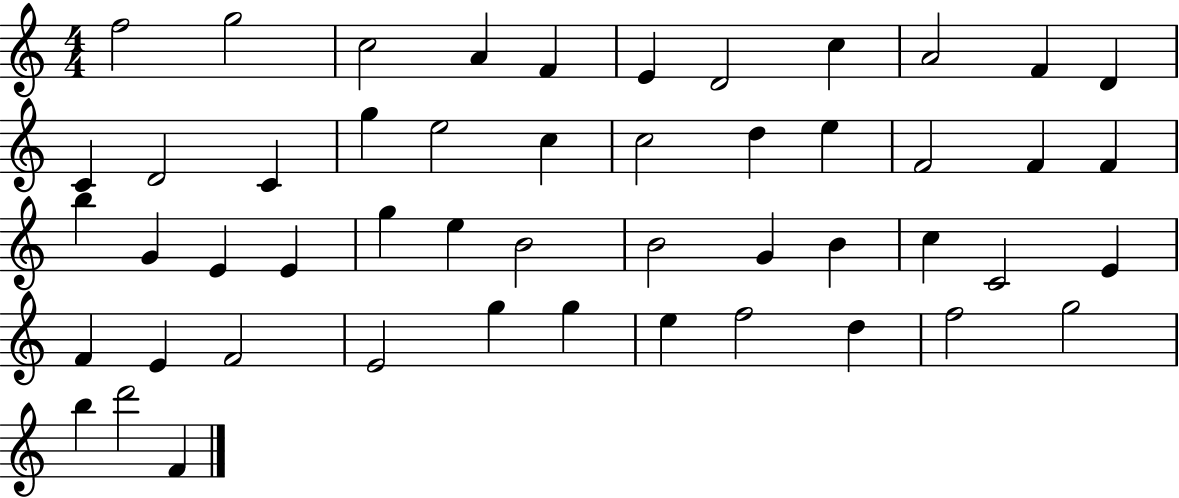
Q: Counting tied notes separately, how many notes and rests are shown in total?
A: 50